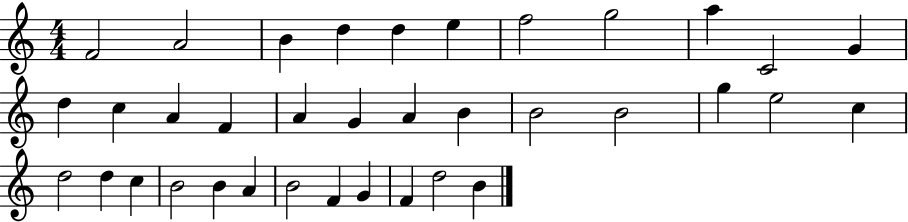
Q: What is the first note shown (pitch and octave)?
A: F4